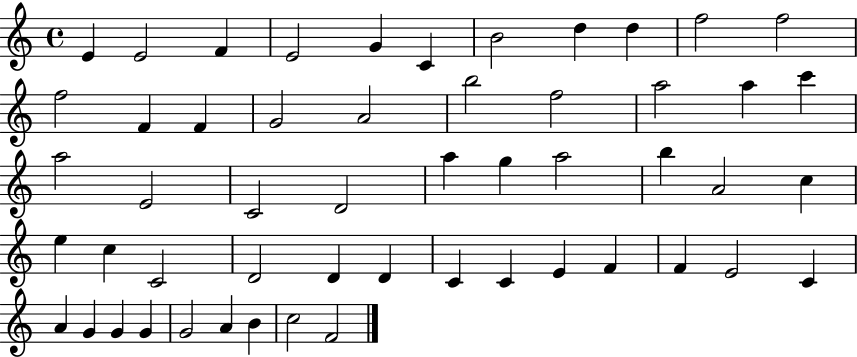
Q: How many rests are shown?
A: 0